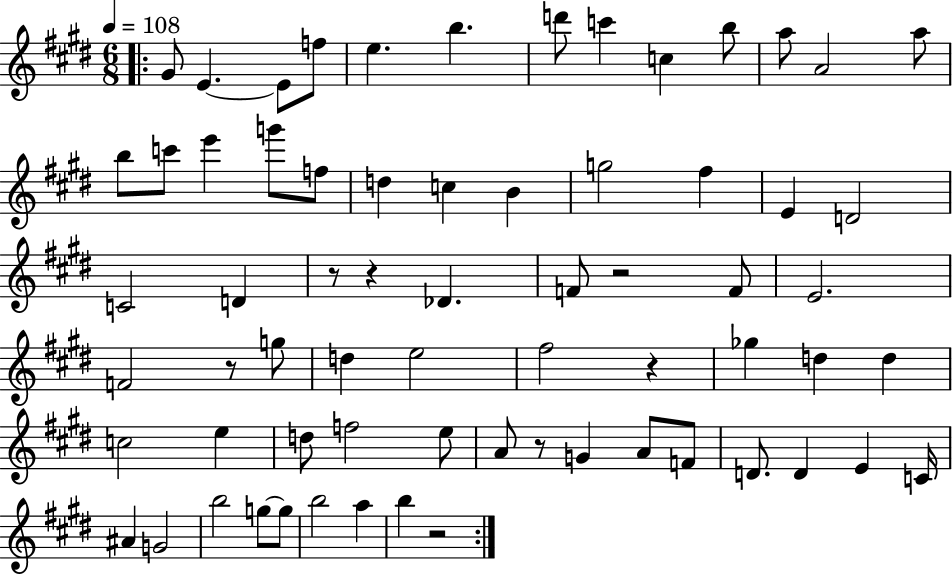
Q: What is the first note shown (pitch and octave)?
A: G#4